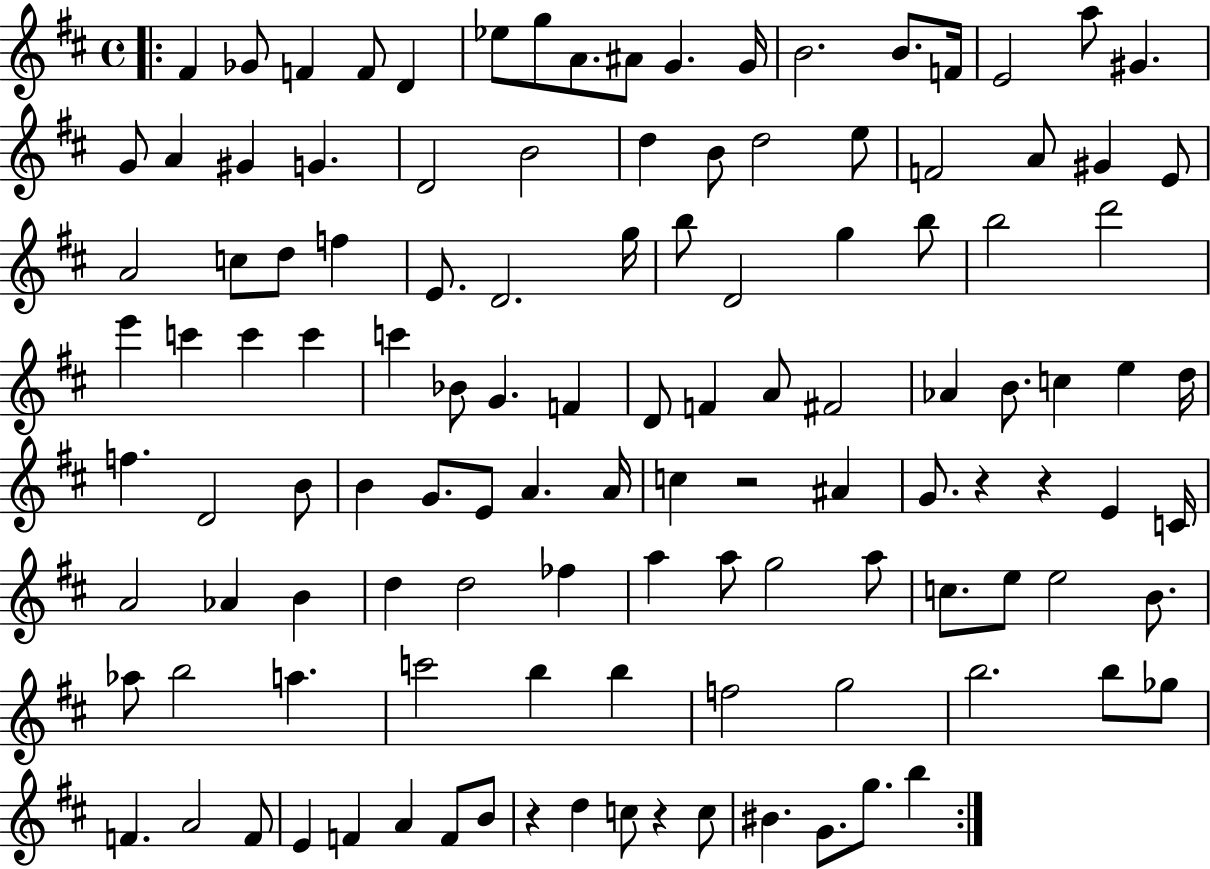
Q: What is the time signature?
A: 4/4